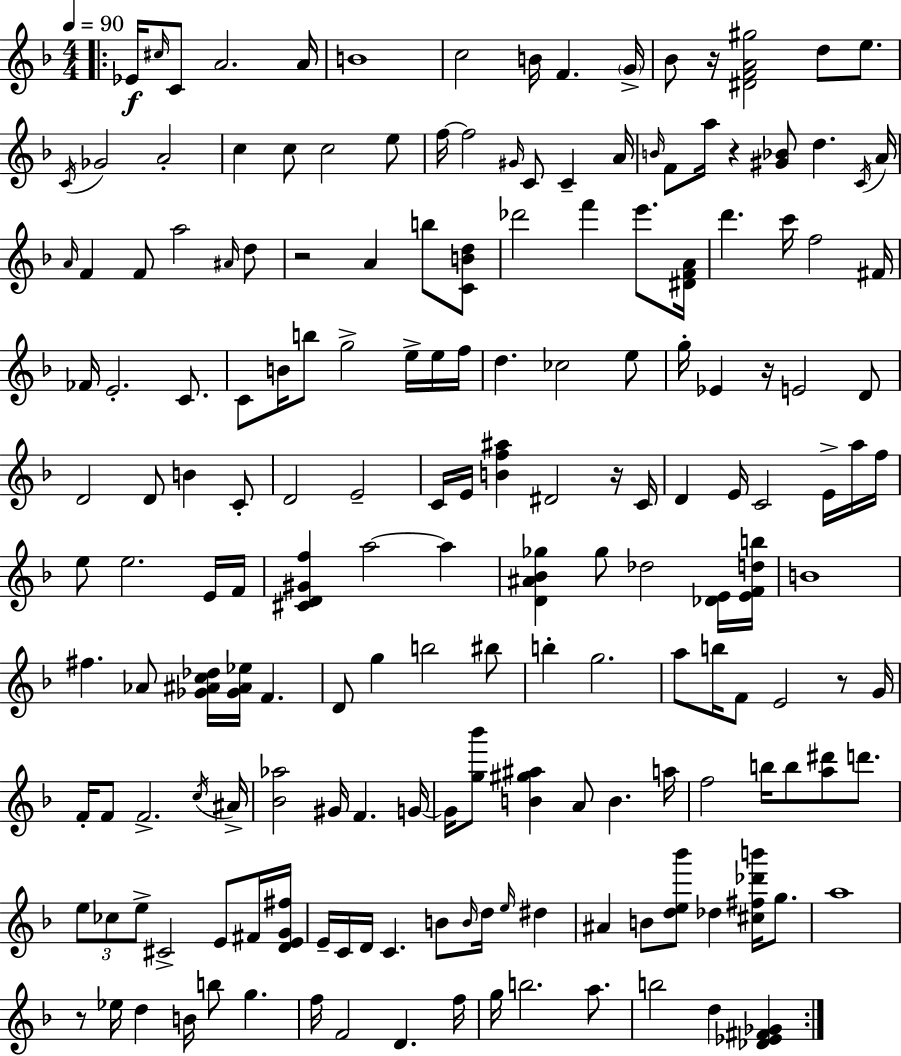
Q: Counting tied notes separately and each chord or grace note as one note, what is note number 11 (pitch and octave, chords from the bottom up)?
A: Bb4